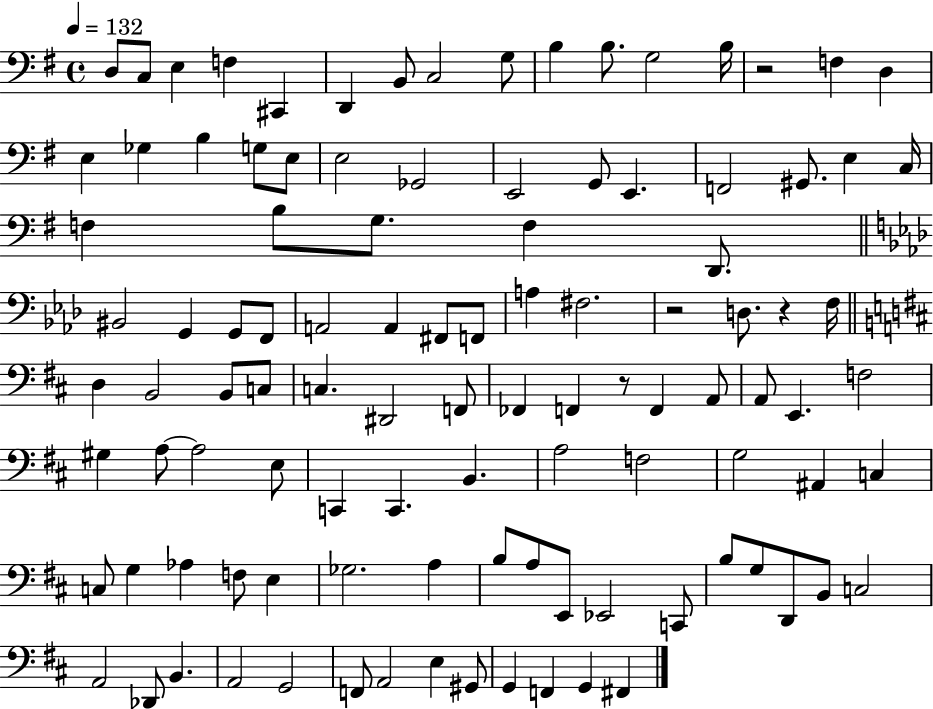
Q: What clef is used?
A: bass